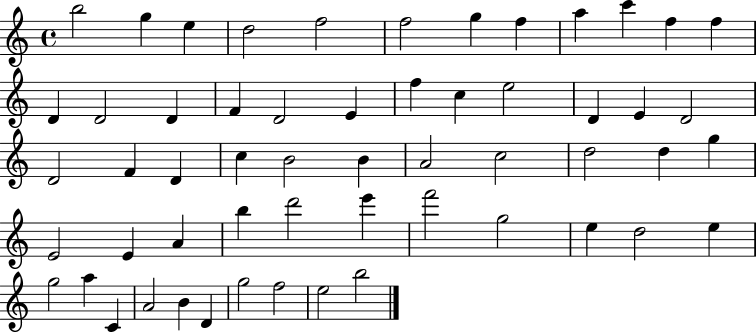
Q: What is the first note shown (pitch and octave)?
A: B5